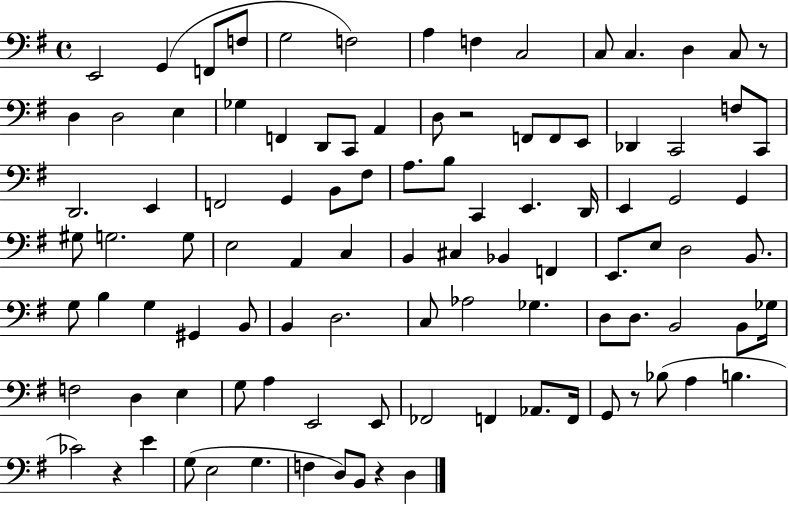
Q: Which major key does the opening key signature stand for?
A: G major